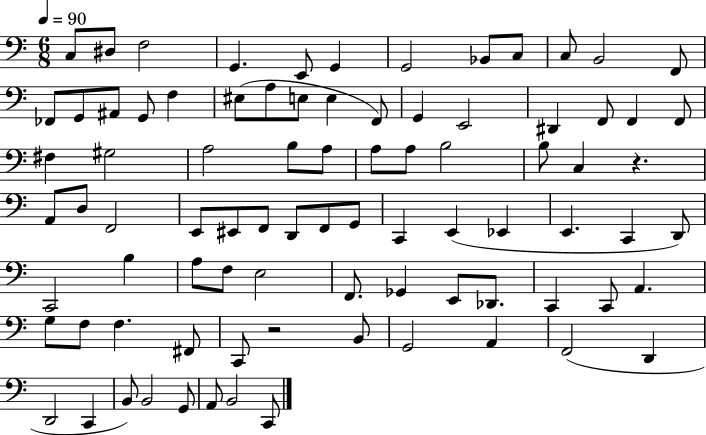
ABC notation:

X:1
T:
M:6/8
L:1/8
Q:1/4=90
K:C clef=bass
C, ^D, F,4 | G,,3 E,, G,,2 | G,,4 _B,, C, | C, B,,4 F,, |
_F,, G,, ^A,, G,, =F,2 | (^E, A, =E, =E,2 F,,) | G,,2 E,,4 | ^D,,2 F,, F,,2 F,, |
^F,2 ^G,4 | A,4 B, A, | A, A, B,4 | B, C,2 z3 |
A,, D, F,,4 | E,, ^E,, F,, D,, F,, G,, | C,,2 (E,,2 _E,,2 | E,,3 C,,2 D,,) |
C,,4 B,2 | A, F, E,4 | F,,3/2 _G,,2 E,, _D,,3/2 | C,,2 C,, A,,3 |
G, F, F,3 ^F,, | C,, z4 B,, | G,,4 A,,2 | (F,,4 D,,2 |
D,,4 C,,2 | B,,) B,,4 G,, | A,, B,,4 C,, |]